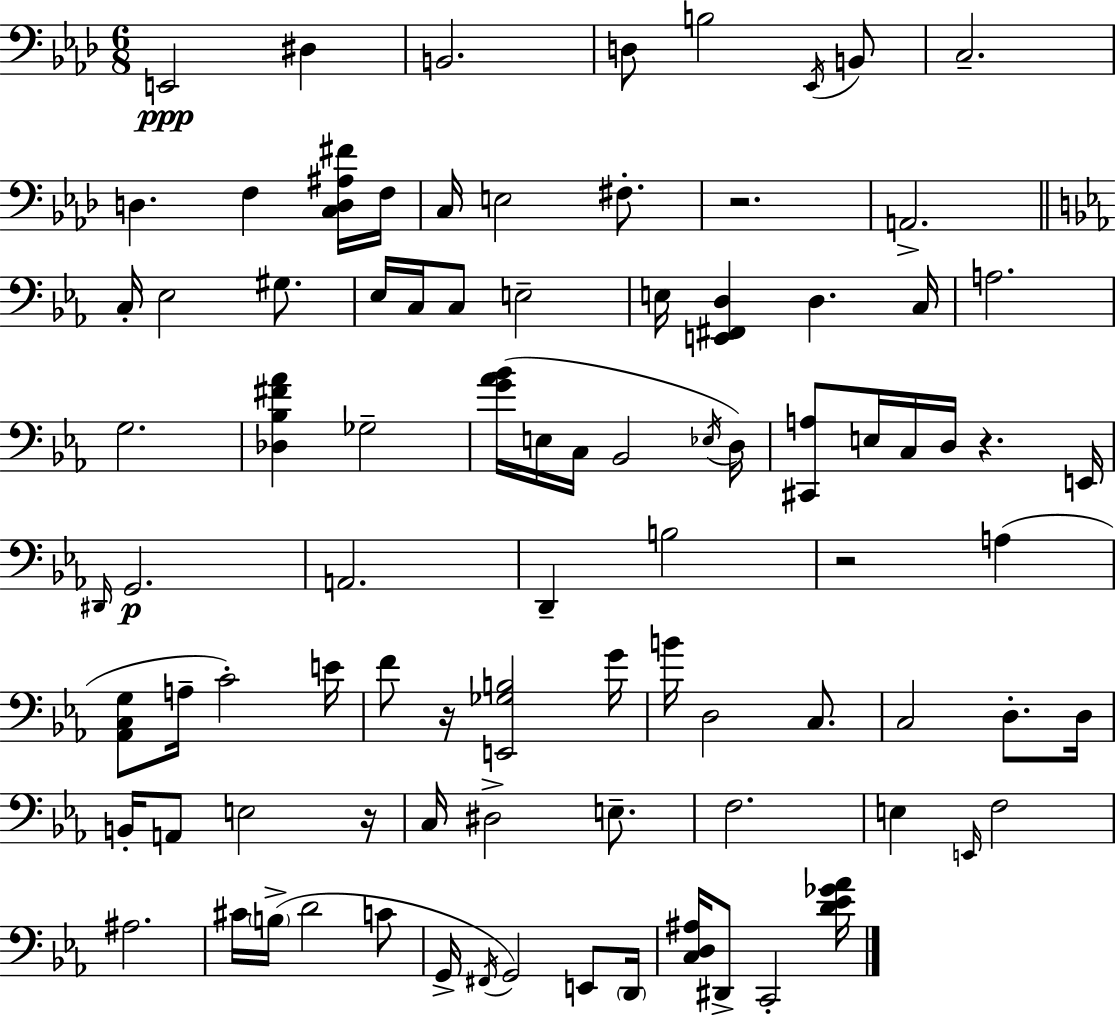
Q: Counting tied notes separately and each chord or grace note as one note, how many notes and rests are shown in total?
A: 90